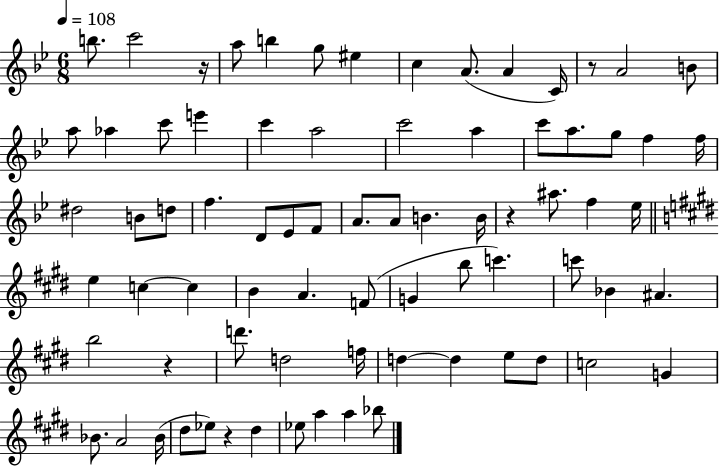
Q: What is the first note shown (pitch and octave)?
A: B5